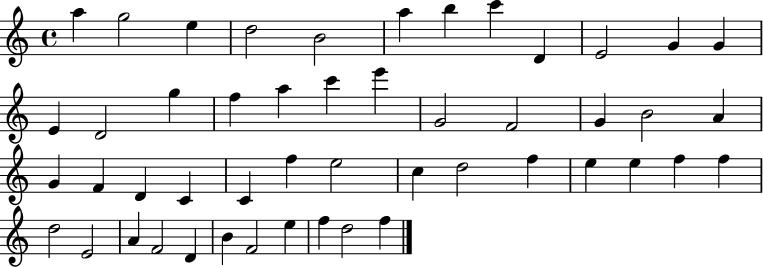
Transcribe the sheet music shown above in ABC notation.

X:1
T:
M:C
L:1/8
K:C
a2 g4 e2 | d4 B4 | a2 b2 c'2 D2 | E4 G2 G2 |
E2 D4 g2 | f2 a2 c'2 e'2 | G4 F4 | G2 B4 A2 |
G2 F2 D2 C2 | C2 f2 e4 | c2 d4 f2 | e2 e2 f2 f2 |
d4 E4 | A2 F4 D2 | B2 F4 e2 | f2 d4 f2 |]